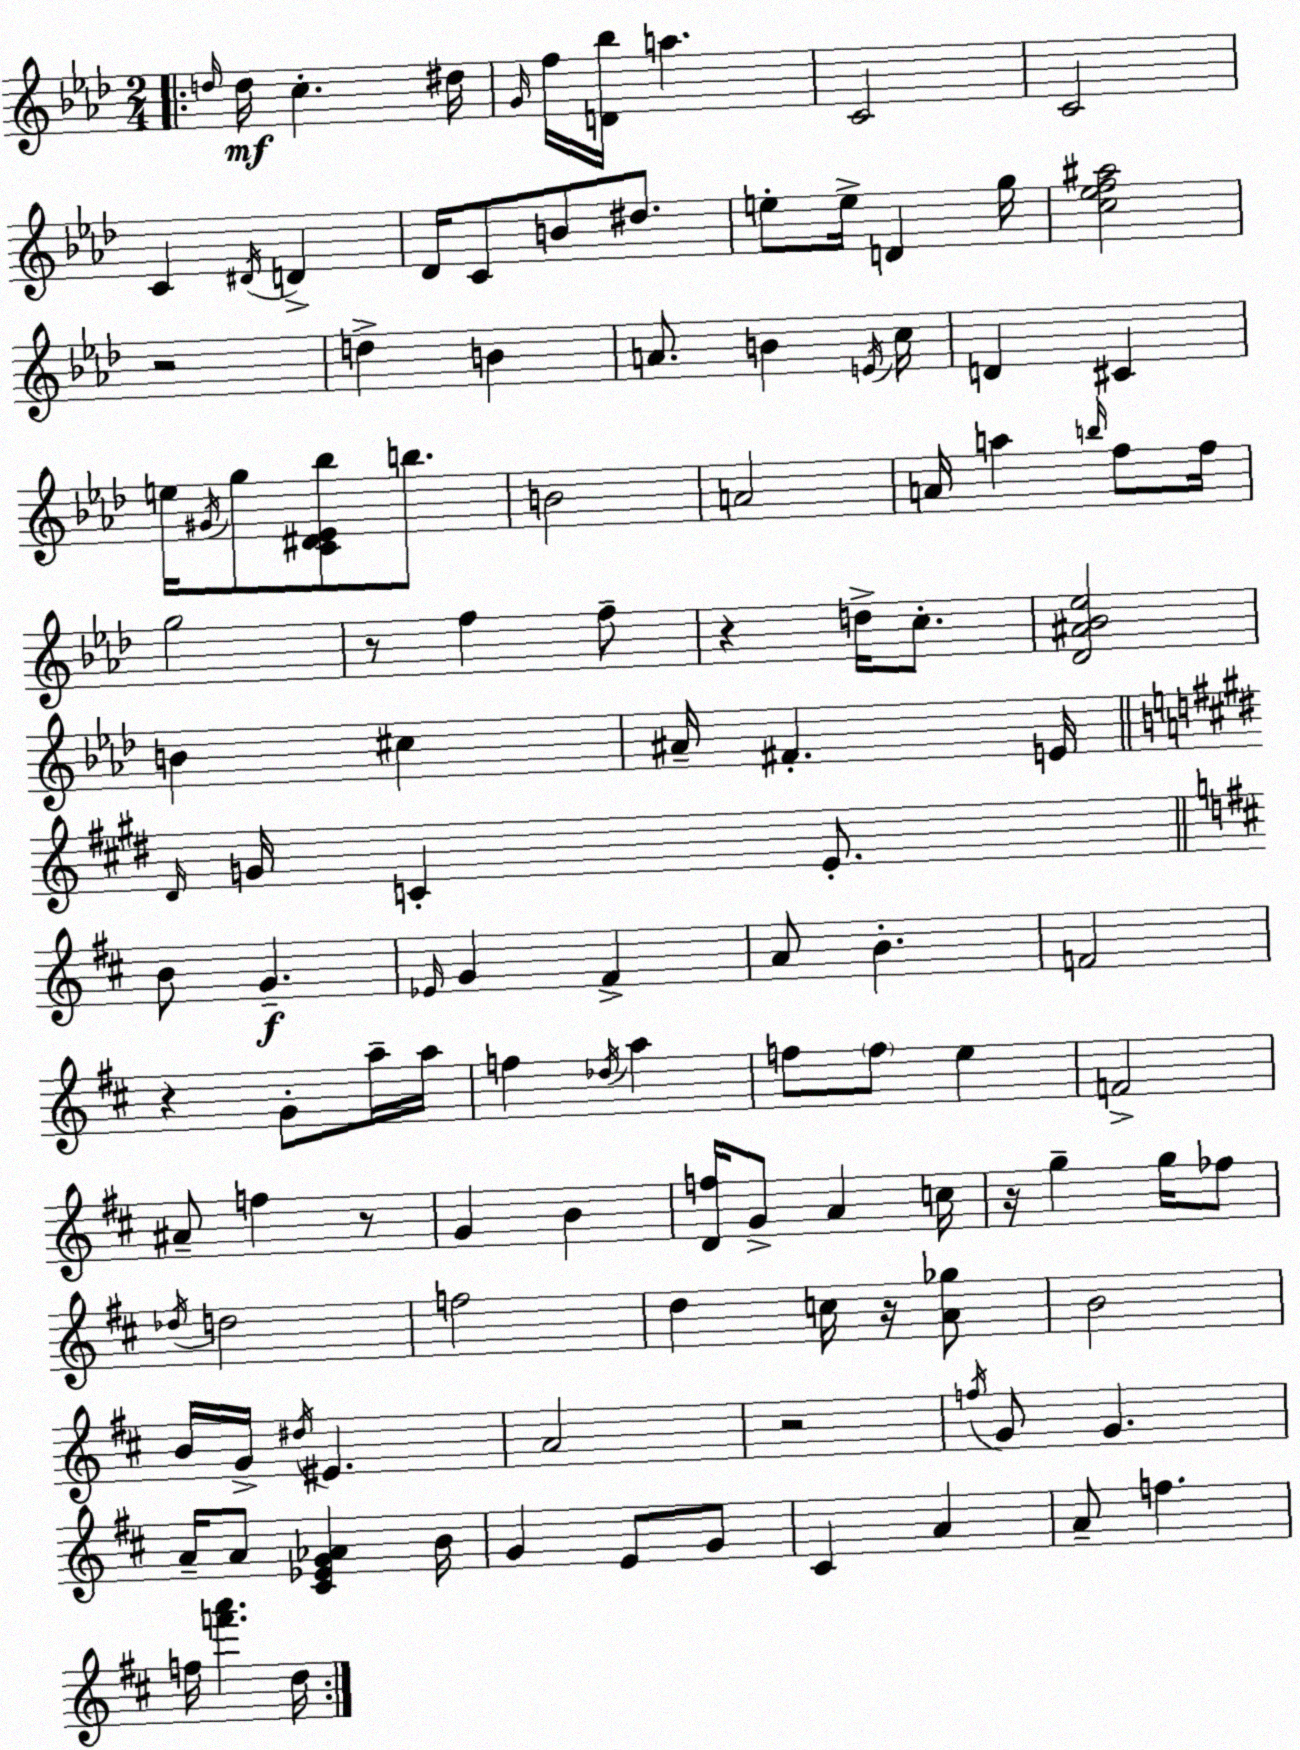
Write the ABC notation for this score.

X:1
T:
M:2/4
L:1/8
K:Fm
|: {=d/2} !mf!=d/2 .c3 ^d/2 | {G/2} f/2 [=Db]/2 =a3 | C4 | C4 |
C2 {/^D/2} !accent!=D2 | D/2 C =B ^d3/2 | .=e !accent!=e/2 =D2 g/2 | [cef^a]4 |
z4 | !accent!=d2 =B2 | =A3/2 =B2 {/=E/2} c/2 | =D2 ^C2 |
=e/2 {/^G/2} =g [C^D_Eb] =b3/2 | =B4 | =A4 | =A/2 =a2 {=b/2} f f/2 |
g4 | z f2 !tenuto!f | z2 !accent!=d/2 .c3/2 | [D^ABe]4 |
=B2 ^c2 | !tenuto!^A/2 .^F3 =E/2 ||
K:E
{D/2} =G/2 .=C2 .E3/2 ||
K:Bm
B !f!!tenuto!G3 | {_E/2} G2 !accent!F2 | A .B3 | =F4 |
z2 .G !tenuto!a/2 a/2 | =f2 {/_d/2} a2 | =f =f e2 | !accent!=F4 |
!tenuto!^A =f2 z | G2 B2 | [D=f]/2 !accent!G A2 =c/2 | z/2 !tenuto!g2 g/2 _f |
{/_d/2} =d4 | =f4 | d2 =c/2 z/2 [A_g] | B4 |
B/2 !accent!G/2 {/^d/2} ^E3 | A4 | z4 | {/=f/2} G G3 |
!tenuto!A/2 A [C_EG_A]2 B/2 | G2 E G | C2 A2 | !tenuto!A =f3 |
=f/2 [=f'a']3 d/2 :|